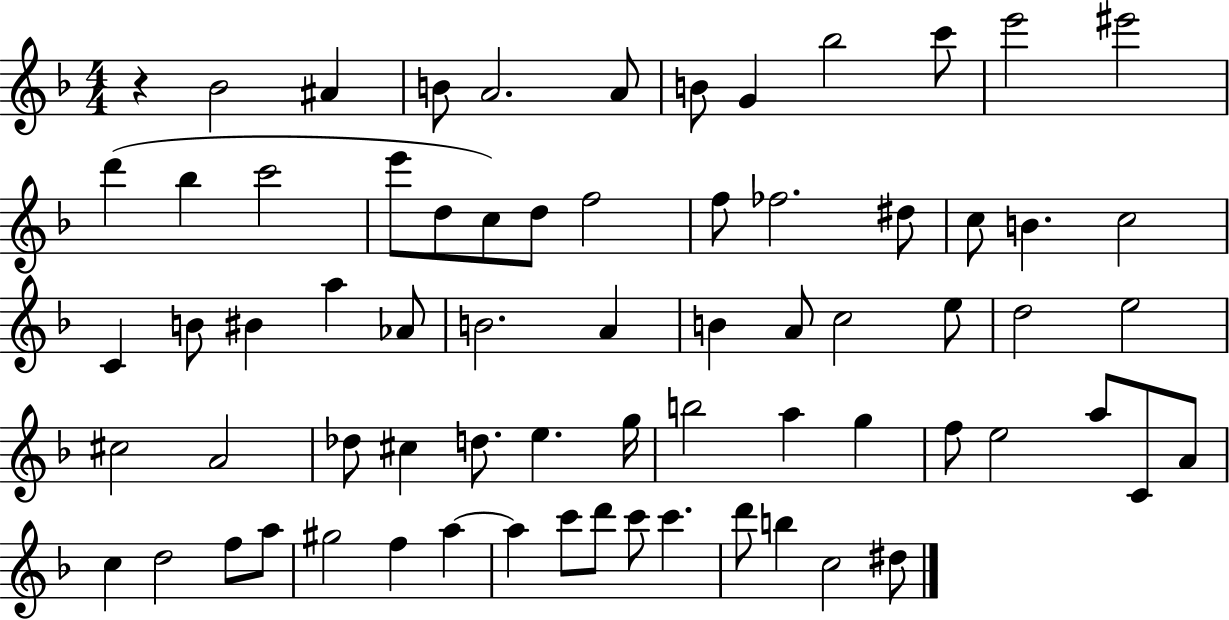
X:1
T:
M:4/4
L:1/8
K:F
z2 B4 ^A2 | =B A6 A | =B G2 _b4 c' | e'4 ^e'4 |
(d'2 b2 c'4 | e' d c) d f4 | f _f6 ^d | c =B3 c4 |
C2 =B ^B2 a2 _A | =B6 A2 | =B2 A c4 e | d4 e4 |
^c4 A4 | _d ^c2 =d3/2 e3 g/2 | =b4 a2 g2 | f e4 a C A |
c2 d4 f a | ^g4 f2 a2- | a2 c' d' c' c'3 | d' =b2 c4 ^d |]